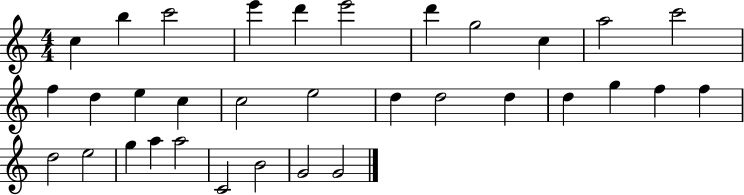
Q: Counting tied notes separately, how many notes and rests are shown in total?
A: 33